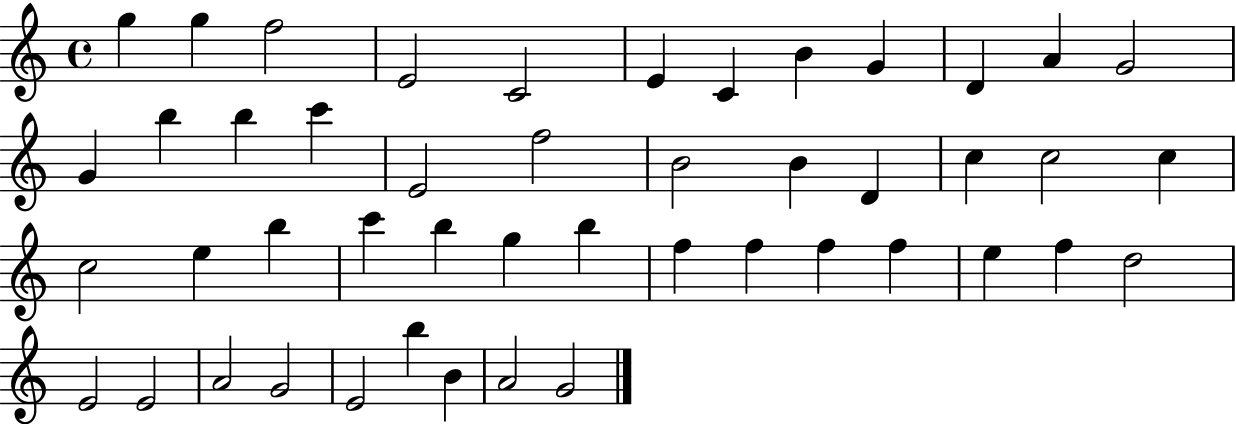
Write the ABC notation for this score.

X:1
T:
M:C
L:1/8
K:C
g2 g2 f4 | E4 C4 | E2 C2 B2 G2 | D2 A2 G4 |
G2 b2 b2 c'2 | E4 f4 | B4 B2 D2 | c2 c4 c2 |
c4 e2 b2 | c'2 b2 g2 b2 | f2 f2 f2 f2 | e2 f2 d4 |
E4 E4 | A4 G4 | E4 b2 B2 | A4 G4 |]